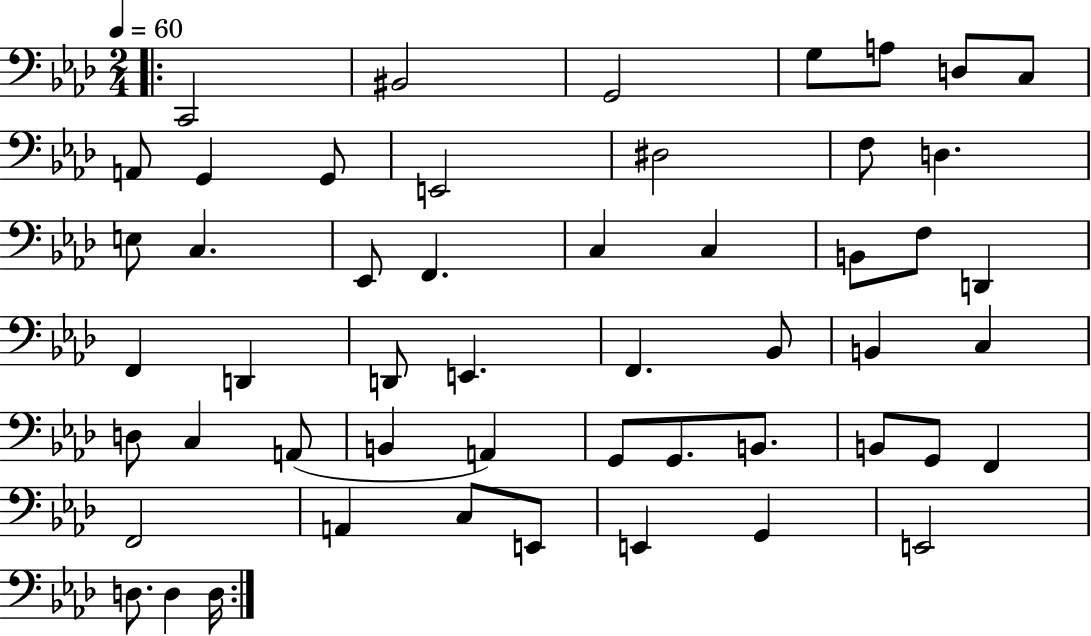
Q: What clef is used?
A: bass